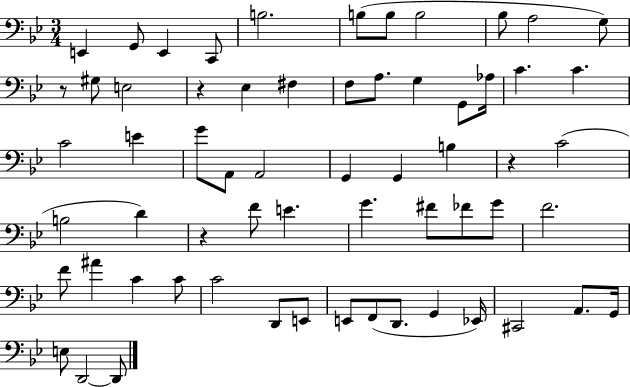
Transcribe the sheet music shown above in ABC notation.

X:1
T:
M:3/4
L:1/8
K:Bb clef=bass
=E,,2 G,, =E,,2 C,, | =B,6 | (=B, =B, =B,4 | B, A,4 G,) |
z ^G, =E,4 | z2 E,2 ^F,2 | F, A,3/2 G,2 G,, _A,/2 | C3 C3 |
C4 =E2 | G A,, A,,4 | G,,2 G,,2 =B,2 | z2 (C4 |
=B,4 D2) | z2 F =E3 | G3 ^F _F G | F6 |
F ^A2 C2 C | C4 D,, =E,, | =E,, (F,, D,,3/2 G,,2 _E,,/2) | ^C,,4 A,,3/2 G,,/2 |
=E, D,,4- D,, |]